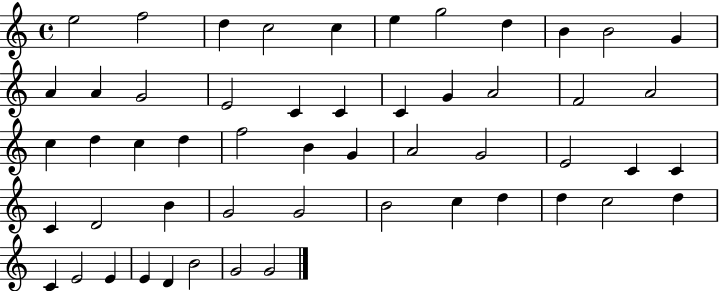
E5/h F5/h D5/q C5/h C5/q E5/q G5/h D5/q B4/q B4/h G4/q A4/q A4/q G4/h E4/h C4/q C4/q C4/q G4/q A4/h F4/h A4/h C5/q D5/q C5/q D5/q F5/h B4/q G4/q A4/h G4/h E4/h C4/q C4/q C4/q D4/h B4/q G4/h G4/h B4/h C5/q D5/q D5/q C5/h D5/q C4/q E4/h E4/q E4/q D4/q B4/h G4/h G4/h